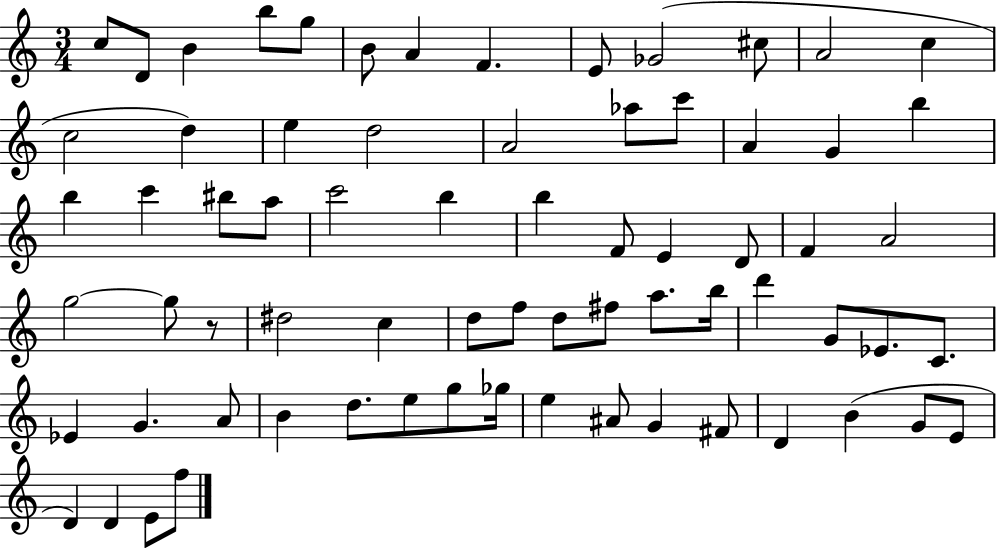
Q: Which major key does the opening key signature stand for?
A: C major